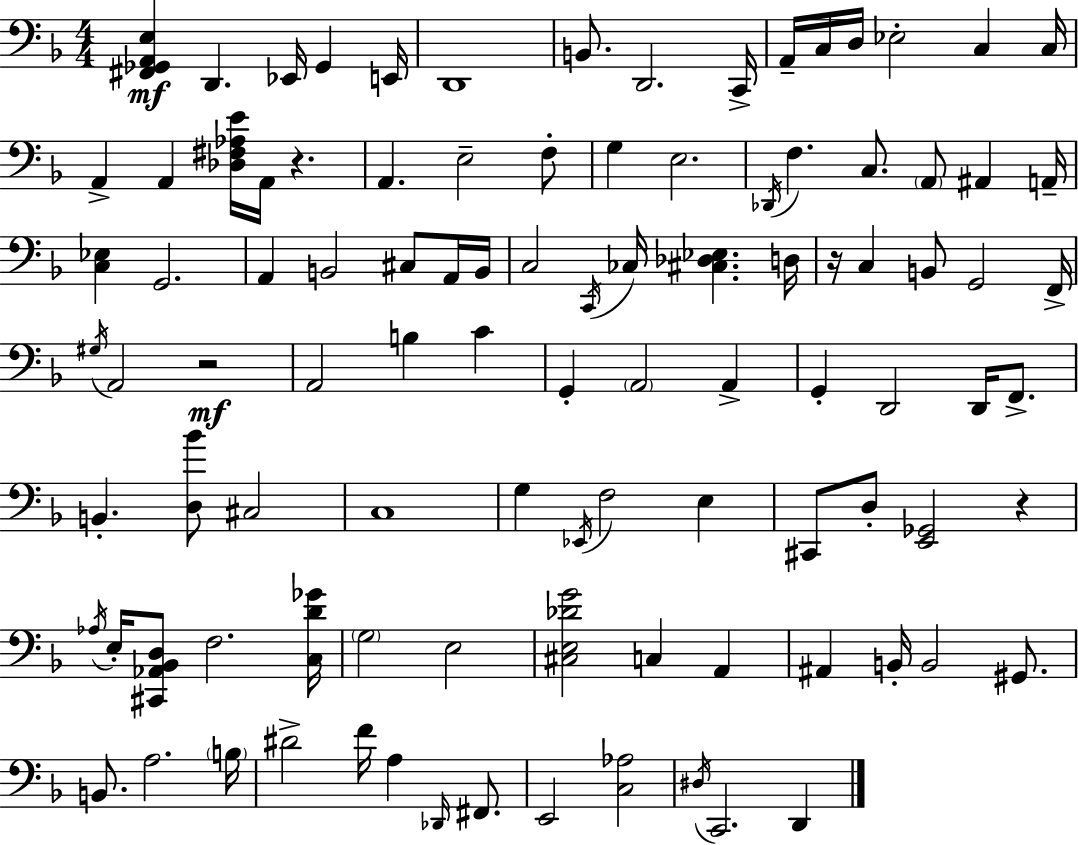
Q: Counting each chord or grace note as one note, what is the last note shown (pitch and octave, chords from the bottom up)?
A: D2